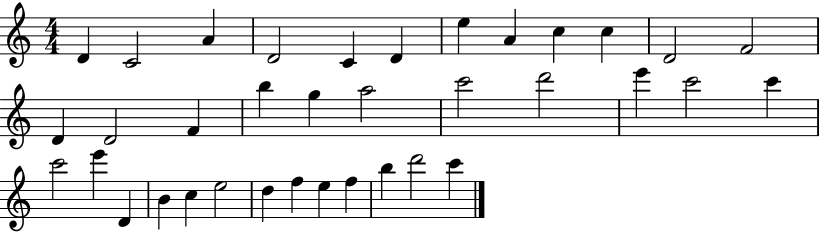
D4/q C4/h A4/q D4/h C4/q D4/q E5/q A4/q C5/q C5/q D4/h F4/h D4/q D4/h F4/q B5/q G5/q A5/h C6/h D6/h E6/q C6/h C6/q C6/h E6/q D4/q B4/q C5/q E5/h D5/q F5/q E5/q F5/q B5/q D6/h C6/q